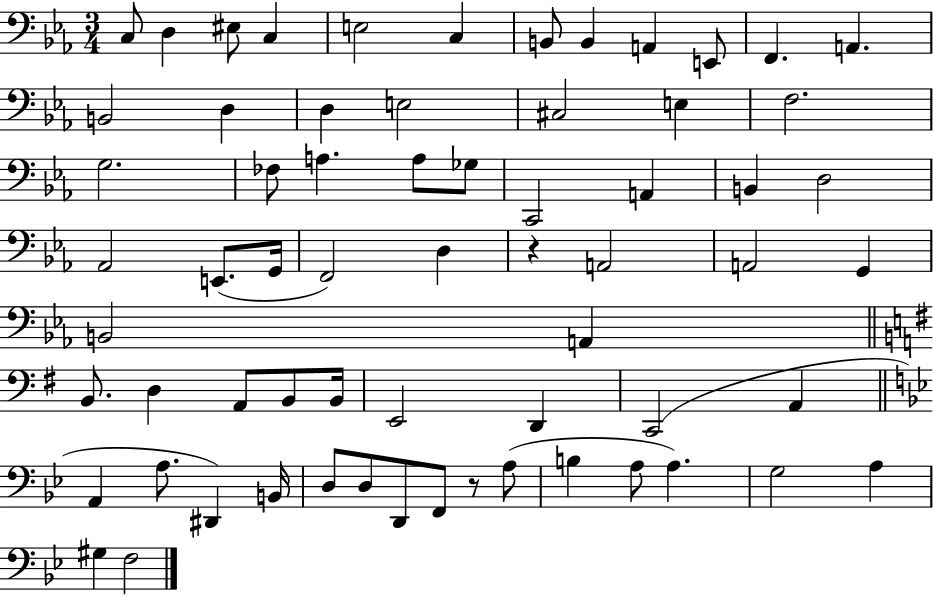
C3/e D3/q E#3/e C3/q E3/h C3/q B2/e B2/q A2/q E2/e F2/q. A2/q. B2/h D3/q D3/q E3/h C#3/h E3/q F3/h. G3/h. Fb3/e A3/q. A3/e Gb3/e C2/h A2/q B2/q D3/h Ab2/h E2/e. G2/s F2/h D3/q R/q A2/h A2/h G2/q B2/h A2/q B2/e. D3/q A2/e B2/e B2/s E2/h D2/q C2/h A2/q A2/q A3/e. D#2/q B2/s D3/e D3/e D2/e F2/e R/e A3/e B3/q A3/e A3/q. G3/h A3/q G#3/q F3/h